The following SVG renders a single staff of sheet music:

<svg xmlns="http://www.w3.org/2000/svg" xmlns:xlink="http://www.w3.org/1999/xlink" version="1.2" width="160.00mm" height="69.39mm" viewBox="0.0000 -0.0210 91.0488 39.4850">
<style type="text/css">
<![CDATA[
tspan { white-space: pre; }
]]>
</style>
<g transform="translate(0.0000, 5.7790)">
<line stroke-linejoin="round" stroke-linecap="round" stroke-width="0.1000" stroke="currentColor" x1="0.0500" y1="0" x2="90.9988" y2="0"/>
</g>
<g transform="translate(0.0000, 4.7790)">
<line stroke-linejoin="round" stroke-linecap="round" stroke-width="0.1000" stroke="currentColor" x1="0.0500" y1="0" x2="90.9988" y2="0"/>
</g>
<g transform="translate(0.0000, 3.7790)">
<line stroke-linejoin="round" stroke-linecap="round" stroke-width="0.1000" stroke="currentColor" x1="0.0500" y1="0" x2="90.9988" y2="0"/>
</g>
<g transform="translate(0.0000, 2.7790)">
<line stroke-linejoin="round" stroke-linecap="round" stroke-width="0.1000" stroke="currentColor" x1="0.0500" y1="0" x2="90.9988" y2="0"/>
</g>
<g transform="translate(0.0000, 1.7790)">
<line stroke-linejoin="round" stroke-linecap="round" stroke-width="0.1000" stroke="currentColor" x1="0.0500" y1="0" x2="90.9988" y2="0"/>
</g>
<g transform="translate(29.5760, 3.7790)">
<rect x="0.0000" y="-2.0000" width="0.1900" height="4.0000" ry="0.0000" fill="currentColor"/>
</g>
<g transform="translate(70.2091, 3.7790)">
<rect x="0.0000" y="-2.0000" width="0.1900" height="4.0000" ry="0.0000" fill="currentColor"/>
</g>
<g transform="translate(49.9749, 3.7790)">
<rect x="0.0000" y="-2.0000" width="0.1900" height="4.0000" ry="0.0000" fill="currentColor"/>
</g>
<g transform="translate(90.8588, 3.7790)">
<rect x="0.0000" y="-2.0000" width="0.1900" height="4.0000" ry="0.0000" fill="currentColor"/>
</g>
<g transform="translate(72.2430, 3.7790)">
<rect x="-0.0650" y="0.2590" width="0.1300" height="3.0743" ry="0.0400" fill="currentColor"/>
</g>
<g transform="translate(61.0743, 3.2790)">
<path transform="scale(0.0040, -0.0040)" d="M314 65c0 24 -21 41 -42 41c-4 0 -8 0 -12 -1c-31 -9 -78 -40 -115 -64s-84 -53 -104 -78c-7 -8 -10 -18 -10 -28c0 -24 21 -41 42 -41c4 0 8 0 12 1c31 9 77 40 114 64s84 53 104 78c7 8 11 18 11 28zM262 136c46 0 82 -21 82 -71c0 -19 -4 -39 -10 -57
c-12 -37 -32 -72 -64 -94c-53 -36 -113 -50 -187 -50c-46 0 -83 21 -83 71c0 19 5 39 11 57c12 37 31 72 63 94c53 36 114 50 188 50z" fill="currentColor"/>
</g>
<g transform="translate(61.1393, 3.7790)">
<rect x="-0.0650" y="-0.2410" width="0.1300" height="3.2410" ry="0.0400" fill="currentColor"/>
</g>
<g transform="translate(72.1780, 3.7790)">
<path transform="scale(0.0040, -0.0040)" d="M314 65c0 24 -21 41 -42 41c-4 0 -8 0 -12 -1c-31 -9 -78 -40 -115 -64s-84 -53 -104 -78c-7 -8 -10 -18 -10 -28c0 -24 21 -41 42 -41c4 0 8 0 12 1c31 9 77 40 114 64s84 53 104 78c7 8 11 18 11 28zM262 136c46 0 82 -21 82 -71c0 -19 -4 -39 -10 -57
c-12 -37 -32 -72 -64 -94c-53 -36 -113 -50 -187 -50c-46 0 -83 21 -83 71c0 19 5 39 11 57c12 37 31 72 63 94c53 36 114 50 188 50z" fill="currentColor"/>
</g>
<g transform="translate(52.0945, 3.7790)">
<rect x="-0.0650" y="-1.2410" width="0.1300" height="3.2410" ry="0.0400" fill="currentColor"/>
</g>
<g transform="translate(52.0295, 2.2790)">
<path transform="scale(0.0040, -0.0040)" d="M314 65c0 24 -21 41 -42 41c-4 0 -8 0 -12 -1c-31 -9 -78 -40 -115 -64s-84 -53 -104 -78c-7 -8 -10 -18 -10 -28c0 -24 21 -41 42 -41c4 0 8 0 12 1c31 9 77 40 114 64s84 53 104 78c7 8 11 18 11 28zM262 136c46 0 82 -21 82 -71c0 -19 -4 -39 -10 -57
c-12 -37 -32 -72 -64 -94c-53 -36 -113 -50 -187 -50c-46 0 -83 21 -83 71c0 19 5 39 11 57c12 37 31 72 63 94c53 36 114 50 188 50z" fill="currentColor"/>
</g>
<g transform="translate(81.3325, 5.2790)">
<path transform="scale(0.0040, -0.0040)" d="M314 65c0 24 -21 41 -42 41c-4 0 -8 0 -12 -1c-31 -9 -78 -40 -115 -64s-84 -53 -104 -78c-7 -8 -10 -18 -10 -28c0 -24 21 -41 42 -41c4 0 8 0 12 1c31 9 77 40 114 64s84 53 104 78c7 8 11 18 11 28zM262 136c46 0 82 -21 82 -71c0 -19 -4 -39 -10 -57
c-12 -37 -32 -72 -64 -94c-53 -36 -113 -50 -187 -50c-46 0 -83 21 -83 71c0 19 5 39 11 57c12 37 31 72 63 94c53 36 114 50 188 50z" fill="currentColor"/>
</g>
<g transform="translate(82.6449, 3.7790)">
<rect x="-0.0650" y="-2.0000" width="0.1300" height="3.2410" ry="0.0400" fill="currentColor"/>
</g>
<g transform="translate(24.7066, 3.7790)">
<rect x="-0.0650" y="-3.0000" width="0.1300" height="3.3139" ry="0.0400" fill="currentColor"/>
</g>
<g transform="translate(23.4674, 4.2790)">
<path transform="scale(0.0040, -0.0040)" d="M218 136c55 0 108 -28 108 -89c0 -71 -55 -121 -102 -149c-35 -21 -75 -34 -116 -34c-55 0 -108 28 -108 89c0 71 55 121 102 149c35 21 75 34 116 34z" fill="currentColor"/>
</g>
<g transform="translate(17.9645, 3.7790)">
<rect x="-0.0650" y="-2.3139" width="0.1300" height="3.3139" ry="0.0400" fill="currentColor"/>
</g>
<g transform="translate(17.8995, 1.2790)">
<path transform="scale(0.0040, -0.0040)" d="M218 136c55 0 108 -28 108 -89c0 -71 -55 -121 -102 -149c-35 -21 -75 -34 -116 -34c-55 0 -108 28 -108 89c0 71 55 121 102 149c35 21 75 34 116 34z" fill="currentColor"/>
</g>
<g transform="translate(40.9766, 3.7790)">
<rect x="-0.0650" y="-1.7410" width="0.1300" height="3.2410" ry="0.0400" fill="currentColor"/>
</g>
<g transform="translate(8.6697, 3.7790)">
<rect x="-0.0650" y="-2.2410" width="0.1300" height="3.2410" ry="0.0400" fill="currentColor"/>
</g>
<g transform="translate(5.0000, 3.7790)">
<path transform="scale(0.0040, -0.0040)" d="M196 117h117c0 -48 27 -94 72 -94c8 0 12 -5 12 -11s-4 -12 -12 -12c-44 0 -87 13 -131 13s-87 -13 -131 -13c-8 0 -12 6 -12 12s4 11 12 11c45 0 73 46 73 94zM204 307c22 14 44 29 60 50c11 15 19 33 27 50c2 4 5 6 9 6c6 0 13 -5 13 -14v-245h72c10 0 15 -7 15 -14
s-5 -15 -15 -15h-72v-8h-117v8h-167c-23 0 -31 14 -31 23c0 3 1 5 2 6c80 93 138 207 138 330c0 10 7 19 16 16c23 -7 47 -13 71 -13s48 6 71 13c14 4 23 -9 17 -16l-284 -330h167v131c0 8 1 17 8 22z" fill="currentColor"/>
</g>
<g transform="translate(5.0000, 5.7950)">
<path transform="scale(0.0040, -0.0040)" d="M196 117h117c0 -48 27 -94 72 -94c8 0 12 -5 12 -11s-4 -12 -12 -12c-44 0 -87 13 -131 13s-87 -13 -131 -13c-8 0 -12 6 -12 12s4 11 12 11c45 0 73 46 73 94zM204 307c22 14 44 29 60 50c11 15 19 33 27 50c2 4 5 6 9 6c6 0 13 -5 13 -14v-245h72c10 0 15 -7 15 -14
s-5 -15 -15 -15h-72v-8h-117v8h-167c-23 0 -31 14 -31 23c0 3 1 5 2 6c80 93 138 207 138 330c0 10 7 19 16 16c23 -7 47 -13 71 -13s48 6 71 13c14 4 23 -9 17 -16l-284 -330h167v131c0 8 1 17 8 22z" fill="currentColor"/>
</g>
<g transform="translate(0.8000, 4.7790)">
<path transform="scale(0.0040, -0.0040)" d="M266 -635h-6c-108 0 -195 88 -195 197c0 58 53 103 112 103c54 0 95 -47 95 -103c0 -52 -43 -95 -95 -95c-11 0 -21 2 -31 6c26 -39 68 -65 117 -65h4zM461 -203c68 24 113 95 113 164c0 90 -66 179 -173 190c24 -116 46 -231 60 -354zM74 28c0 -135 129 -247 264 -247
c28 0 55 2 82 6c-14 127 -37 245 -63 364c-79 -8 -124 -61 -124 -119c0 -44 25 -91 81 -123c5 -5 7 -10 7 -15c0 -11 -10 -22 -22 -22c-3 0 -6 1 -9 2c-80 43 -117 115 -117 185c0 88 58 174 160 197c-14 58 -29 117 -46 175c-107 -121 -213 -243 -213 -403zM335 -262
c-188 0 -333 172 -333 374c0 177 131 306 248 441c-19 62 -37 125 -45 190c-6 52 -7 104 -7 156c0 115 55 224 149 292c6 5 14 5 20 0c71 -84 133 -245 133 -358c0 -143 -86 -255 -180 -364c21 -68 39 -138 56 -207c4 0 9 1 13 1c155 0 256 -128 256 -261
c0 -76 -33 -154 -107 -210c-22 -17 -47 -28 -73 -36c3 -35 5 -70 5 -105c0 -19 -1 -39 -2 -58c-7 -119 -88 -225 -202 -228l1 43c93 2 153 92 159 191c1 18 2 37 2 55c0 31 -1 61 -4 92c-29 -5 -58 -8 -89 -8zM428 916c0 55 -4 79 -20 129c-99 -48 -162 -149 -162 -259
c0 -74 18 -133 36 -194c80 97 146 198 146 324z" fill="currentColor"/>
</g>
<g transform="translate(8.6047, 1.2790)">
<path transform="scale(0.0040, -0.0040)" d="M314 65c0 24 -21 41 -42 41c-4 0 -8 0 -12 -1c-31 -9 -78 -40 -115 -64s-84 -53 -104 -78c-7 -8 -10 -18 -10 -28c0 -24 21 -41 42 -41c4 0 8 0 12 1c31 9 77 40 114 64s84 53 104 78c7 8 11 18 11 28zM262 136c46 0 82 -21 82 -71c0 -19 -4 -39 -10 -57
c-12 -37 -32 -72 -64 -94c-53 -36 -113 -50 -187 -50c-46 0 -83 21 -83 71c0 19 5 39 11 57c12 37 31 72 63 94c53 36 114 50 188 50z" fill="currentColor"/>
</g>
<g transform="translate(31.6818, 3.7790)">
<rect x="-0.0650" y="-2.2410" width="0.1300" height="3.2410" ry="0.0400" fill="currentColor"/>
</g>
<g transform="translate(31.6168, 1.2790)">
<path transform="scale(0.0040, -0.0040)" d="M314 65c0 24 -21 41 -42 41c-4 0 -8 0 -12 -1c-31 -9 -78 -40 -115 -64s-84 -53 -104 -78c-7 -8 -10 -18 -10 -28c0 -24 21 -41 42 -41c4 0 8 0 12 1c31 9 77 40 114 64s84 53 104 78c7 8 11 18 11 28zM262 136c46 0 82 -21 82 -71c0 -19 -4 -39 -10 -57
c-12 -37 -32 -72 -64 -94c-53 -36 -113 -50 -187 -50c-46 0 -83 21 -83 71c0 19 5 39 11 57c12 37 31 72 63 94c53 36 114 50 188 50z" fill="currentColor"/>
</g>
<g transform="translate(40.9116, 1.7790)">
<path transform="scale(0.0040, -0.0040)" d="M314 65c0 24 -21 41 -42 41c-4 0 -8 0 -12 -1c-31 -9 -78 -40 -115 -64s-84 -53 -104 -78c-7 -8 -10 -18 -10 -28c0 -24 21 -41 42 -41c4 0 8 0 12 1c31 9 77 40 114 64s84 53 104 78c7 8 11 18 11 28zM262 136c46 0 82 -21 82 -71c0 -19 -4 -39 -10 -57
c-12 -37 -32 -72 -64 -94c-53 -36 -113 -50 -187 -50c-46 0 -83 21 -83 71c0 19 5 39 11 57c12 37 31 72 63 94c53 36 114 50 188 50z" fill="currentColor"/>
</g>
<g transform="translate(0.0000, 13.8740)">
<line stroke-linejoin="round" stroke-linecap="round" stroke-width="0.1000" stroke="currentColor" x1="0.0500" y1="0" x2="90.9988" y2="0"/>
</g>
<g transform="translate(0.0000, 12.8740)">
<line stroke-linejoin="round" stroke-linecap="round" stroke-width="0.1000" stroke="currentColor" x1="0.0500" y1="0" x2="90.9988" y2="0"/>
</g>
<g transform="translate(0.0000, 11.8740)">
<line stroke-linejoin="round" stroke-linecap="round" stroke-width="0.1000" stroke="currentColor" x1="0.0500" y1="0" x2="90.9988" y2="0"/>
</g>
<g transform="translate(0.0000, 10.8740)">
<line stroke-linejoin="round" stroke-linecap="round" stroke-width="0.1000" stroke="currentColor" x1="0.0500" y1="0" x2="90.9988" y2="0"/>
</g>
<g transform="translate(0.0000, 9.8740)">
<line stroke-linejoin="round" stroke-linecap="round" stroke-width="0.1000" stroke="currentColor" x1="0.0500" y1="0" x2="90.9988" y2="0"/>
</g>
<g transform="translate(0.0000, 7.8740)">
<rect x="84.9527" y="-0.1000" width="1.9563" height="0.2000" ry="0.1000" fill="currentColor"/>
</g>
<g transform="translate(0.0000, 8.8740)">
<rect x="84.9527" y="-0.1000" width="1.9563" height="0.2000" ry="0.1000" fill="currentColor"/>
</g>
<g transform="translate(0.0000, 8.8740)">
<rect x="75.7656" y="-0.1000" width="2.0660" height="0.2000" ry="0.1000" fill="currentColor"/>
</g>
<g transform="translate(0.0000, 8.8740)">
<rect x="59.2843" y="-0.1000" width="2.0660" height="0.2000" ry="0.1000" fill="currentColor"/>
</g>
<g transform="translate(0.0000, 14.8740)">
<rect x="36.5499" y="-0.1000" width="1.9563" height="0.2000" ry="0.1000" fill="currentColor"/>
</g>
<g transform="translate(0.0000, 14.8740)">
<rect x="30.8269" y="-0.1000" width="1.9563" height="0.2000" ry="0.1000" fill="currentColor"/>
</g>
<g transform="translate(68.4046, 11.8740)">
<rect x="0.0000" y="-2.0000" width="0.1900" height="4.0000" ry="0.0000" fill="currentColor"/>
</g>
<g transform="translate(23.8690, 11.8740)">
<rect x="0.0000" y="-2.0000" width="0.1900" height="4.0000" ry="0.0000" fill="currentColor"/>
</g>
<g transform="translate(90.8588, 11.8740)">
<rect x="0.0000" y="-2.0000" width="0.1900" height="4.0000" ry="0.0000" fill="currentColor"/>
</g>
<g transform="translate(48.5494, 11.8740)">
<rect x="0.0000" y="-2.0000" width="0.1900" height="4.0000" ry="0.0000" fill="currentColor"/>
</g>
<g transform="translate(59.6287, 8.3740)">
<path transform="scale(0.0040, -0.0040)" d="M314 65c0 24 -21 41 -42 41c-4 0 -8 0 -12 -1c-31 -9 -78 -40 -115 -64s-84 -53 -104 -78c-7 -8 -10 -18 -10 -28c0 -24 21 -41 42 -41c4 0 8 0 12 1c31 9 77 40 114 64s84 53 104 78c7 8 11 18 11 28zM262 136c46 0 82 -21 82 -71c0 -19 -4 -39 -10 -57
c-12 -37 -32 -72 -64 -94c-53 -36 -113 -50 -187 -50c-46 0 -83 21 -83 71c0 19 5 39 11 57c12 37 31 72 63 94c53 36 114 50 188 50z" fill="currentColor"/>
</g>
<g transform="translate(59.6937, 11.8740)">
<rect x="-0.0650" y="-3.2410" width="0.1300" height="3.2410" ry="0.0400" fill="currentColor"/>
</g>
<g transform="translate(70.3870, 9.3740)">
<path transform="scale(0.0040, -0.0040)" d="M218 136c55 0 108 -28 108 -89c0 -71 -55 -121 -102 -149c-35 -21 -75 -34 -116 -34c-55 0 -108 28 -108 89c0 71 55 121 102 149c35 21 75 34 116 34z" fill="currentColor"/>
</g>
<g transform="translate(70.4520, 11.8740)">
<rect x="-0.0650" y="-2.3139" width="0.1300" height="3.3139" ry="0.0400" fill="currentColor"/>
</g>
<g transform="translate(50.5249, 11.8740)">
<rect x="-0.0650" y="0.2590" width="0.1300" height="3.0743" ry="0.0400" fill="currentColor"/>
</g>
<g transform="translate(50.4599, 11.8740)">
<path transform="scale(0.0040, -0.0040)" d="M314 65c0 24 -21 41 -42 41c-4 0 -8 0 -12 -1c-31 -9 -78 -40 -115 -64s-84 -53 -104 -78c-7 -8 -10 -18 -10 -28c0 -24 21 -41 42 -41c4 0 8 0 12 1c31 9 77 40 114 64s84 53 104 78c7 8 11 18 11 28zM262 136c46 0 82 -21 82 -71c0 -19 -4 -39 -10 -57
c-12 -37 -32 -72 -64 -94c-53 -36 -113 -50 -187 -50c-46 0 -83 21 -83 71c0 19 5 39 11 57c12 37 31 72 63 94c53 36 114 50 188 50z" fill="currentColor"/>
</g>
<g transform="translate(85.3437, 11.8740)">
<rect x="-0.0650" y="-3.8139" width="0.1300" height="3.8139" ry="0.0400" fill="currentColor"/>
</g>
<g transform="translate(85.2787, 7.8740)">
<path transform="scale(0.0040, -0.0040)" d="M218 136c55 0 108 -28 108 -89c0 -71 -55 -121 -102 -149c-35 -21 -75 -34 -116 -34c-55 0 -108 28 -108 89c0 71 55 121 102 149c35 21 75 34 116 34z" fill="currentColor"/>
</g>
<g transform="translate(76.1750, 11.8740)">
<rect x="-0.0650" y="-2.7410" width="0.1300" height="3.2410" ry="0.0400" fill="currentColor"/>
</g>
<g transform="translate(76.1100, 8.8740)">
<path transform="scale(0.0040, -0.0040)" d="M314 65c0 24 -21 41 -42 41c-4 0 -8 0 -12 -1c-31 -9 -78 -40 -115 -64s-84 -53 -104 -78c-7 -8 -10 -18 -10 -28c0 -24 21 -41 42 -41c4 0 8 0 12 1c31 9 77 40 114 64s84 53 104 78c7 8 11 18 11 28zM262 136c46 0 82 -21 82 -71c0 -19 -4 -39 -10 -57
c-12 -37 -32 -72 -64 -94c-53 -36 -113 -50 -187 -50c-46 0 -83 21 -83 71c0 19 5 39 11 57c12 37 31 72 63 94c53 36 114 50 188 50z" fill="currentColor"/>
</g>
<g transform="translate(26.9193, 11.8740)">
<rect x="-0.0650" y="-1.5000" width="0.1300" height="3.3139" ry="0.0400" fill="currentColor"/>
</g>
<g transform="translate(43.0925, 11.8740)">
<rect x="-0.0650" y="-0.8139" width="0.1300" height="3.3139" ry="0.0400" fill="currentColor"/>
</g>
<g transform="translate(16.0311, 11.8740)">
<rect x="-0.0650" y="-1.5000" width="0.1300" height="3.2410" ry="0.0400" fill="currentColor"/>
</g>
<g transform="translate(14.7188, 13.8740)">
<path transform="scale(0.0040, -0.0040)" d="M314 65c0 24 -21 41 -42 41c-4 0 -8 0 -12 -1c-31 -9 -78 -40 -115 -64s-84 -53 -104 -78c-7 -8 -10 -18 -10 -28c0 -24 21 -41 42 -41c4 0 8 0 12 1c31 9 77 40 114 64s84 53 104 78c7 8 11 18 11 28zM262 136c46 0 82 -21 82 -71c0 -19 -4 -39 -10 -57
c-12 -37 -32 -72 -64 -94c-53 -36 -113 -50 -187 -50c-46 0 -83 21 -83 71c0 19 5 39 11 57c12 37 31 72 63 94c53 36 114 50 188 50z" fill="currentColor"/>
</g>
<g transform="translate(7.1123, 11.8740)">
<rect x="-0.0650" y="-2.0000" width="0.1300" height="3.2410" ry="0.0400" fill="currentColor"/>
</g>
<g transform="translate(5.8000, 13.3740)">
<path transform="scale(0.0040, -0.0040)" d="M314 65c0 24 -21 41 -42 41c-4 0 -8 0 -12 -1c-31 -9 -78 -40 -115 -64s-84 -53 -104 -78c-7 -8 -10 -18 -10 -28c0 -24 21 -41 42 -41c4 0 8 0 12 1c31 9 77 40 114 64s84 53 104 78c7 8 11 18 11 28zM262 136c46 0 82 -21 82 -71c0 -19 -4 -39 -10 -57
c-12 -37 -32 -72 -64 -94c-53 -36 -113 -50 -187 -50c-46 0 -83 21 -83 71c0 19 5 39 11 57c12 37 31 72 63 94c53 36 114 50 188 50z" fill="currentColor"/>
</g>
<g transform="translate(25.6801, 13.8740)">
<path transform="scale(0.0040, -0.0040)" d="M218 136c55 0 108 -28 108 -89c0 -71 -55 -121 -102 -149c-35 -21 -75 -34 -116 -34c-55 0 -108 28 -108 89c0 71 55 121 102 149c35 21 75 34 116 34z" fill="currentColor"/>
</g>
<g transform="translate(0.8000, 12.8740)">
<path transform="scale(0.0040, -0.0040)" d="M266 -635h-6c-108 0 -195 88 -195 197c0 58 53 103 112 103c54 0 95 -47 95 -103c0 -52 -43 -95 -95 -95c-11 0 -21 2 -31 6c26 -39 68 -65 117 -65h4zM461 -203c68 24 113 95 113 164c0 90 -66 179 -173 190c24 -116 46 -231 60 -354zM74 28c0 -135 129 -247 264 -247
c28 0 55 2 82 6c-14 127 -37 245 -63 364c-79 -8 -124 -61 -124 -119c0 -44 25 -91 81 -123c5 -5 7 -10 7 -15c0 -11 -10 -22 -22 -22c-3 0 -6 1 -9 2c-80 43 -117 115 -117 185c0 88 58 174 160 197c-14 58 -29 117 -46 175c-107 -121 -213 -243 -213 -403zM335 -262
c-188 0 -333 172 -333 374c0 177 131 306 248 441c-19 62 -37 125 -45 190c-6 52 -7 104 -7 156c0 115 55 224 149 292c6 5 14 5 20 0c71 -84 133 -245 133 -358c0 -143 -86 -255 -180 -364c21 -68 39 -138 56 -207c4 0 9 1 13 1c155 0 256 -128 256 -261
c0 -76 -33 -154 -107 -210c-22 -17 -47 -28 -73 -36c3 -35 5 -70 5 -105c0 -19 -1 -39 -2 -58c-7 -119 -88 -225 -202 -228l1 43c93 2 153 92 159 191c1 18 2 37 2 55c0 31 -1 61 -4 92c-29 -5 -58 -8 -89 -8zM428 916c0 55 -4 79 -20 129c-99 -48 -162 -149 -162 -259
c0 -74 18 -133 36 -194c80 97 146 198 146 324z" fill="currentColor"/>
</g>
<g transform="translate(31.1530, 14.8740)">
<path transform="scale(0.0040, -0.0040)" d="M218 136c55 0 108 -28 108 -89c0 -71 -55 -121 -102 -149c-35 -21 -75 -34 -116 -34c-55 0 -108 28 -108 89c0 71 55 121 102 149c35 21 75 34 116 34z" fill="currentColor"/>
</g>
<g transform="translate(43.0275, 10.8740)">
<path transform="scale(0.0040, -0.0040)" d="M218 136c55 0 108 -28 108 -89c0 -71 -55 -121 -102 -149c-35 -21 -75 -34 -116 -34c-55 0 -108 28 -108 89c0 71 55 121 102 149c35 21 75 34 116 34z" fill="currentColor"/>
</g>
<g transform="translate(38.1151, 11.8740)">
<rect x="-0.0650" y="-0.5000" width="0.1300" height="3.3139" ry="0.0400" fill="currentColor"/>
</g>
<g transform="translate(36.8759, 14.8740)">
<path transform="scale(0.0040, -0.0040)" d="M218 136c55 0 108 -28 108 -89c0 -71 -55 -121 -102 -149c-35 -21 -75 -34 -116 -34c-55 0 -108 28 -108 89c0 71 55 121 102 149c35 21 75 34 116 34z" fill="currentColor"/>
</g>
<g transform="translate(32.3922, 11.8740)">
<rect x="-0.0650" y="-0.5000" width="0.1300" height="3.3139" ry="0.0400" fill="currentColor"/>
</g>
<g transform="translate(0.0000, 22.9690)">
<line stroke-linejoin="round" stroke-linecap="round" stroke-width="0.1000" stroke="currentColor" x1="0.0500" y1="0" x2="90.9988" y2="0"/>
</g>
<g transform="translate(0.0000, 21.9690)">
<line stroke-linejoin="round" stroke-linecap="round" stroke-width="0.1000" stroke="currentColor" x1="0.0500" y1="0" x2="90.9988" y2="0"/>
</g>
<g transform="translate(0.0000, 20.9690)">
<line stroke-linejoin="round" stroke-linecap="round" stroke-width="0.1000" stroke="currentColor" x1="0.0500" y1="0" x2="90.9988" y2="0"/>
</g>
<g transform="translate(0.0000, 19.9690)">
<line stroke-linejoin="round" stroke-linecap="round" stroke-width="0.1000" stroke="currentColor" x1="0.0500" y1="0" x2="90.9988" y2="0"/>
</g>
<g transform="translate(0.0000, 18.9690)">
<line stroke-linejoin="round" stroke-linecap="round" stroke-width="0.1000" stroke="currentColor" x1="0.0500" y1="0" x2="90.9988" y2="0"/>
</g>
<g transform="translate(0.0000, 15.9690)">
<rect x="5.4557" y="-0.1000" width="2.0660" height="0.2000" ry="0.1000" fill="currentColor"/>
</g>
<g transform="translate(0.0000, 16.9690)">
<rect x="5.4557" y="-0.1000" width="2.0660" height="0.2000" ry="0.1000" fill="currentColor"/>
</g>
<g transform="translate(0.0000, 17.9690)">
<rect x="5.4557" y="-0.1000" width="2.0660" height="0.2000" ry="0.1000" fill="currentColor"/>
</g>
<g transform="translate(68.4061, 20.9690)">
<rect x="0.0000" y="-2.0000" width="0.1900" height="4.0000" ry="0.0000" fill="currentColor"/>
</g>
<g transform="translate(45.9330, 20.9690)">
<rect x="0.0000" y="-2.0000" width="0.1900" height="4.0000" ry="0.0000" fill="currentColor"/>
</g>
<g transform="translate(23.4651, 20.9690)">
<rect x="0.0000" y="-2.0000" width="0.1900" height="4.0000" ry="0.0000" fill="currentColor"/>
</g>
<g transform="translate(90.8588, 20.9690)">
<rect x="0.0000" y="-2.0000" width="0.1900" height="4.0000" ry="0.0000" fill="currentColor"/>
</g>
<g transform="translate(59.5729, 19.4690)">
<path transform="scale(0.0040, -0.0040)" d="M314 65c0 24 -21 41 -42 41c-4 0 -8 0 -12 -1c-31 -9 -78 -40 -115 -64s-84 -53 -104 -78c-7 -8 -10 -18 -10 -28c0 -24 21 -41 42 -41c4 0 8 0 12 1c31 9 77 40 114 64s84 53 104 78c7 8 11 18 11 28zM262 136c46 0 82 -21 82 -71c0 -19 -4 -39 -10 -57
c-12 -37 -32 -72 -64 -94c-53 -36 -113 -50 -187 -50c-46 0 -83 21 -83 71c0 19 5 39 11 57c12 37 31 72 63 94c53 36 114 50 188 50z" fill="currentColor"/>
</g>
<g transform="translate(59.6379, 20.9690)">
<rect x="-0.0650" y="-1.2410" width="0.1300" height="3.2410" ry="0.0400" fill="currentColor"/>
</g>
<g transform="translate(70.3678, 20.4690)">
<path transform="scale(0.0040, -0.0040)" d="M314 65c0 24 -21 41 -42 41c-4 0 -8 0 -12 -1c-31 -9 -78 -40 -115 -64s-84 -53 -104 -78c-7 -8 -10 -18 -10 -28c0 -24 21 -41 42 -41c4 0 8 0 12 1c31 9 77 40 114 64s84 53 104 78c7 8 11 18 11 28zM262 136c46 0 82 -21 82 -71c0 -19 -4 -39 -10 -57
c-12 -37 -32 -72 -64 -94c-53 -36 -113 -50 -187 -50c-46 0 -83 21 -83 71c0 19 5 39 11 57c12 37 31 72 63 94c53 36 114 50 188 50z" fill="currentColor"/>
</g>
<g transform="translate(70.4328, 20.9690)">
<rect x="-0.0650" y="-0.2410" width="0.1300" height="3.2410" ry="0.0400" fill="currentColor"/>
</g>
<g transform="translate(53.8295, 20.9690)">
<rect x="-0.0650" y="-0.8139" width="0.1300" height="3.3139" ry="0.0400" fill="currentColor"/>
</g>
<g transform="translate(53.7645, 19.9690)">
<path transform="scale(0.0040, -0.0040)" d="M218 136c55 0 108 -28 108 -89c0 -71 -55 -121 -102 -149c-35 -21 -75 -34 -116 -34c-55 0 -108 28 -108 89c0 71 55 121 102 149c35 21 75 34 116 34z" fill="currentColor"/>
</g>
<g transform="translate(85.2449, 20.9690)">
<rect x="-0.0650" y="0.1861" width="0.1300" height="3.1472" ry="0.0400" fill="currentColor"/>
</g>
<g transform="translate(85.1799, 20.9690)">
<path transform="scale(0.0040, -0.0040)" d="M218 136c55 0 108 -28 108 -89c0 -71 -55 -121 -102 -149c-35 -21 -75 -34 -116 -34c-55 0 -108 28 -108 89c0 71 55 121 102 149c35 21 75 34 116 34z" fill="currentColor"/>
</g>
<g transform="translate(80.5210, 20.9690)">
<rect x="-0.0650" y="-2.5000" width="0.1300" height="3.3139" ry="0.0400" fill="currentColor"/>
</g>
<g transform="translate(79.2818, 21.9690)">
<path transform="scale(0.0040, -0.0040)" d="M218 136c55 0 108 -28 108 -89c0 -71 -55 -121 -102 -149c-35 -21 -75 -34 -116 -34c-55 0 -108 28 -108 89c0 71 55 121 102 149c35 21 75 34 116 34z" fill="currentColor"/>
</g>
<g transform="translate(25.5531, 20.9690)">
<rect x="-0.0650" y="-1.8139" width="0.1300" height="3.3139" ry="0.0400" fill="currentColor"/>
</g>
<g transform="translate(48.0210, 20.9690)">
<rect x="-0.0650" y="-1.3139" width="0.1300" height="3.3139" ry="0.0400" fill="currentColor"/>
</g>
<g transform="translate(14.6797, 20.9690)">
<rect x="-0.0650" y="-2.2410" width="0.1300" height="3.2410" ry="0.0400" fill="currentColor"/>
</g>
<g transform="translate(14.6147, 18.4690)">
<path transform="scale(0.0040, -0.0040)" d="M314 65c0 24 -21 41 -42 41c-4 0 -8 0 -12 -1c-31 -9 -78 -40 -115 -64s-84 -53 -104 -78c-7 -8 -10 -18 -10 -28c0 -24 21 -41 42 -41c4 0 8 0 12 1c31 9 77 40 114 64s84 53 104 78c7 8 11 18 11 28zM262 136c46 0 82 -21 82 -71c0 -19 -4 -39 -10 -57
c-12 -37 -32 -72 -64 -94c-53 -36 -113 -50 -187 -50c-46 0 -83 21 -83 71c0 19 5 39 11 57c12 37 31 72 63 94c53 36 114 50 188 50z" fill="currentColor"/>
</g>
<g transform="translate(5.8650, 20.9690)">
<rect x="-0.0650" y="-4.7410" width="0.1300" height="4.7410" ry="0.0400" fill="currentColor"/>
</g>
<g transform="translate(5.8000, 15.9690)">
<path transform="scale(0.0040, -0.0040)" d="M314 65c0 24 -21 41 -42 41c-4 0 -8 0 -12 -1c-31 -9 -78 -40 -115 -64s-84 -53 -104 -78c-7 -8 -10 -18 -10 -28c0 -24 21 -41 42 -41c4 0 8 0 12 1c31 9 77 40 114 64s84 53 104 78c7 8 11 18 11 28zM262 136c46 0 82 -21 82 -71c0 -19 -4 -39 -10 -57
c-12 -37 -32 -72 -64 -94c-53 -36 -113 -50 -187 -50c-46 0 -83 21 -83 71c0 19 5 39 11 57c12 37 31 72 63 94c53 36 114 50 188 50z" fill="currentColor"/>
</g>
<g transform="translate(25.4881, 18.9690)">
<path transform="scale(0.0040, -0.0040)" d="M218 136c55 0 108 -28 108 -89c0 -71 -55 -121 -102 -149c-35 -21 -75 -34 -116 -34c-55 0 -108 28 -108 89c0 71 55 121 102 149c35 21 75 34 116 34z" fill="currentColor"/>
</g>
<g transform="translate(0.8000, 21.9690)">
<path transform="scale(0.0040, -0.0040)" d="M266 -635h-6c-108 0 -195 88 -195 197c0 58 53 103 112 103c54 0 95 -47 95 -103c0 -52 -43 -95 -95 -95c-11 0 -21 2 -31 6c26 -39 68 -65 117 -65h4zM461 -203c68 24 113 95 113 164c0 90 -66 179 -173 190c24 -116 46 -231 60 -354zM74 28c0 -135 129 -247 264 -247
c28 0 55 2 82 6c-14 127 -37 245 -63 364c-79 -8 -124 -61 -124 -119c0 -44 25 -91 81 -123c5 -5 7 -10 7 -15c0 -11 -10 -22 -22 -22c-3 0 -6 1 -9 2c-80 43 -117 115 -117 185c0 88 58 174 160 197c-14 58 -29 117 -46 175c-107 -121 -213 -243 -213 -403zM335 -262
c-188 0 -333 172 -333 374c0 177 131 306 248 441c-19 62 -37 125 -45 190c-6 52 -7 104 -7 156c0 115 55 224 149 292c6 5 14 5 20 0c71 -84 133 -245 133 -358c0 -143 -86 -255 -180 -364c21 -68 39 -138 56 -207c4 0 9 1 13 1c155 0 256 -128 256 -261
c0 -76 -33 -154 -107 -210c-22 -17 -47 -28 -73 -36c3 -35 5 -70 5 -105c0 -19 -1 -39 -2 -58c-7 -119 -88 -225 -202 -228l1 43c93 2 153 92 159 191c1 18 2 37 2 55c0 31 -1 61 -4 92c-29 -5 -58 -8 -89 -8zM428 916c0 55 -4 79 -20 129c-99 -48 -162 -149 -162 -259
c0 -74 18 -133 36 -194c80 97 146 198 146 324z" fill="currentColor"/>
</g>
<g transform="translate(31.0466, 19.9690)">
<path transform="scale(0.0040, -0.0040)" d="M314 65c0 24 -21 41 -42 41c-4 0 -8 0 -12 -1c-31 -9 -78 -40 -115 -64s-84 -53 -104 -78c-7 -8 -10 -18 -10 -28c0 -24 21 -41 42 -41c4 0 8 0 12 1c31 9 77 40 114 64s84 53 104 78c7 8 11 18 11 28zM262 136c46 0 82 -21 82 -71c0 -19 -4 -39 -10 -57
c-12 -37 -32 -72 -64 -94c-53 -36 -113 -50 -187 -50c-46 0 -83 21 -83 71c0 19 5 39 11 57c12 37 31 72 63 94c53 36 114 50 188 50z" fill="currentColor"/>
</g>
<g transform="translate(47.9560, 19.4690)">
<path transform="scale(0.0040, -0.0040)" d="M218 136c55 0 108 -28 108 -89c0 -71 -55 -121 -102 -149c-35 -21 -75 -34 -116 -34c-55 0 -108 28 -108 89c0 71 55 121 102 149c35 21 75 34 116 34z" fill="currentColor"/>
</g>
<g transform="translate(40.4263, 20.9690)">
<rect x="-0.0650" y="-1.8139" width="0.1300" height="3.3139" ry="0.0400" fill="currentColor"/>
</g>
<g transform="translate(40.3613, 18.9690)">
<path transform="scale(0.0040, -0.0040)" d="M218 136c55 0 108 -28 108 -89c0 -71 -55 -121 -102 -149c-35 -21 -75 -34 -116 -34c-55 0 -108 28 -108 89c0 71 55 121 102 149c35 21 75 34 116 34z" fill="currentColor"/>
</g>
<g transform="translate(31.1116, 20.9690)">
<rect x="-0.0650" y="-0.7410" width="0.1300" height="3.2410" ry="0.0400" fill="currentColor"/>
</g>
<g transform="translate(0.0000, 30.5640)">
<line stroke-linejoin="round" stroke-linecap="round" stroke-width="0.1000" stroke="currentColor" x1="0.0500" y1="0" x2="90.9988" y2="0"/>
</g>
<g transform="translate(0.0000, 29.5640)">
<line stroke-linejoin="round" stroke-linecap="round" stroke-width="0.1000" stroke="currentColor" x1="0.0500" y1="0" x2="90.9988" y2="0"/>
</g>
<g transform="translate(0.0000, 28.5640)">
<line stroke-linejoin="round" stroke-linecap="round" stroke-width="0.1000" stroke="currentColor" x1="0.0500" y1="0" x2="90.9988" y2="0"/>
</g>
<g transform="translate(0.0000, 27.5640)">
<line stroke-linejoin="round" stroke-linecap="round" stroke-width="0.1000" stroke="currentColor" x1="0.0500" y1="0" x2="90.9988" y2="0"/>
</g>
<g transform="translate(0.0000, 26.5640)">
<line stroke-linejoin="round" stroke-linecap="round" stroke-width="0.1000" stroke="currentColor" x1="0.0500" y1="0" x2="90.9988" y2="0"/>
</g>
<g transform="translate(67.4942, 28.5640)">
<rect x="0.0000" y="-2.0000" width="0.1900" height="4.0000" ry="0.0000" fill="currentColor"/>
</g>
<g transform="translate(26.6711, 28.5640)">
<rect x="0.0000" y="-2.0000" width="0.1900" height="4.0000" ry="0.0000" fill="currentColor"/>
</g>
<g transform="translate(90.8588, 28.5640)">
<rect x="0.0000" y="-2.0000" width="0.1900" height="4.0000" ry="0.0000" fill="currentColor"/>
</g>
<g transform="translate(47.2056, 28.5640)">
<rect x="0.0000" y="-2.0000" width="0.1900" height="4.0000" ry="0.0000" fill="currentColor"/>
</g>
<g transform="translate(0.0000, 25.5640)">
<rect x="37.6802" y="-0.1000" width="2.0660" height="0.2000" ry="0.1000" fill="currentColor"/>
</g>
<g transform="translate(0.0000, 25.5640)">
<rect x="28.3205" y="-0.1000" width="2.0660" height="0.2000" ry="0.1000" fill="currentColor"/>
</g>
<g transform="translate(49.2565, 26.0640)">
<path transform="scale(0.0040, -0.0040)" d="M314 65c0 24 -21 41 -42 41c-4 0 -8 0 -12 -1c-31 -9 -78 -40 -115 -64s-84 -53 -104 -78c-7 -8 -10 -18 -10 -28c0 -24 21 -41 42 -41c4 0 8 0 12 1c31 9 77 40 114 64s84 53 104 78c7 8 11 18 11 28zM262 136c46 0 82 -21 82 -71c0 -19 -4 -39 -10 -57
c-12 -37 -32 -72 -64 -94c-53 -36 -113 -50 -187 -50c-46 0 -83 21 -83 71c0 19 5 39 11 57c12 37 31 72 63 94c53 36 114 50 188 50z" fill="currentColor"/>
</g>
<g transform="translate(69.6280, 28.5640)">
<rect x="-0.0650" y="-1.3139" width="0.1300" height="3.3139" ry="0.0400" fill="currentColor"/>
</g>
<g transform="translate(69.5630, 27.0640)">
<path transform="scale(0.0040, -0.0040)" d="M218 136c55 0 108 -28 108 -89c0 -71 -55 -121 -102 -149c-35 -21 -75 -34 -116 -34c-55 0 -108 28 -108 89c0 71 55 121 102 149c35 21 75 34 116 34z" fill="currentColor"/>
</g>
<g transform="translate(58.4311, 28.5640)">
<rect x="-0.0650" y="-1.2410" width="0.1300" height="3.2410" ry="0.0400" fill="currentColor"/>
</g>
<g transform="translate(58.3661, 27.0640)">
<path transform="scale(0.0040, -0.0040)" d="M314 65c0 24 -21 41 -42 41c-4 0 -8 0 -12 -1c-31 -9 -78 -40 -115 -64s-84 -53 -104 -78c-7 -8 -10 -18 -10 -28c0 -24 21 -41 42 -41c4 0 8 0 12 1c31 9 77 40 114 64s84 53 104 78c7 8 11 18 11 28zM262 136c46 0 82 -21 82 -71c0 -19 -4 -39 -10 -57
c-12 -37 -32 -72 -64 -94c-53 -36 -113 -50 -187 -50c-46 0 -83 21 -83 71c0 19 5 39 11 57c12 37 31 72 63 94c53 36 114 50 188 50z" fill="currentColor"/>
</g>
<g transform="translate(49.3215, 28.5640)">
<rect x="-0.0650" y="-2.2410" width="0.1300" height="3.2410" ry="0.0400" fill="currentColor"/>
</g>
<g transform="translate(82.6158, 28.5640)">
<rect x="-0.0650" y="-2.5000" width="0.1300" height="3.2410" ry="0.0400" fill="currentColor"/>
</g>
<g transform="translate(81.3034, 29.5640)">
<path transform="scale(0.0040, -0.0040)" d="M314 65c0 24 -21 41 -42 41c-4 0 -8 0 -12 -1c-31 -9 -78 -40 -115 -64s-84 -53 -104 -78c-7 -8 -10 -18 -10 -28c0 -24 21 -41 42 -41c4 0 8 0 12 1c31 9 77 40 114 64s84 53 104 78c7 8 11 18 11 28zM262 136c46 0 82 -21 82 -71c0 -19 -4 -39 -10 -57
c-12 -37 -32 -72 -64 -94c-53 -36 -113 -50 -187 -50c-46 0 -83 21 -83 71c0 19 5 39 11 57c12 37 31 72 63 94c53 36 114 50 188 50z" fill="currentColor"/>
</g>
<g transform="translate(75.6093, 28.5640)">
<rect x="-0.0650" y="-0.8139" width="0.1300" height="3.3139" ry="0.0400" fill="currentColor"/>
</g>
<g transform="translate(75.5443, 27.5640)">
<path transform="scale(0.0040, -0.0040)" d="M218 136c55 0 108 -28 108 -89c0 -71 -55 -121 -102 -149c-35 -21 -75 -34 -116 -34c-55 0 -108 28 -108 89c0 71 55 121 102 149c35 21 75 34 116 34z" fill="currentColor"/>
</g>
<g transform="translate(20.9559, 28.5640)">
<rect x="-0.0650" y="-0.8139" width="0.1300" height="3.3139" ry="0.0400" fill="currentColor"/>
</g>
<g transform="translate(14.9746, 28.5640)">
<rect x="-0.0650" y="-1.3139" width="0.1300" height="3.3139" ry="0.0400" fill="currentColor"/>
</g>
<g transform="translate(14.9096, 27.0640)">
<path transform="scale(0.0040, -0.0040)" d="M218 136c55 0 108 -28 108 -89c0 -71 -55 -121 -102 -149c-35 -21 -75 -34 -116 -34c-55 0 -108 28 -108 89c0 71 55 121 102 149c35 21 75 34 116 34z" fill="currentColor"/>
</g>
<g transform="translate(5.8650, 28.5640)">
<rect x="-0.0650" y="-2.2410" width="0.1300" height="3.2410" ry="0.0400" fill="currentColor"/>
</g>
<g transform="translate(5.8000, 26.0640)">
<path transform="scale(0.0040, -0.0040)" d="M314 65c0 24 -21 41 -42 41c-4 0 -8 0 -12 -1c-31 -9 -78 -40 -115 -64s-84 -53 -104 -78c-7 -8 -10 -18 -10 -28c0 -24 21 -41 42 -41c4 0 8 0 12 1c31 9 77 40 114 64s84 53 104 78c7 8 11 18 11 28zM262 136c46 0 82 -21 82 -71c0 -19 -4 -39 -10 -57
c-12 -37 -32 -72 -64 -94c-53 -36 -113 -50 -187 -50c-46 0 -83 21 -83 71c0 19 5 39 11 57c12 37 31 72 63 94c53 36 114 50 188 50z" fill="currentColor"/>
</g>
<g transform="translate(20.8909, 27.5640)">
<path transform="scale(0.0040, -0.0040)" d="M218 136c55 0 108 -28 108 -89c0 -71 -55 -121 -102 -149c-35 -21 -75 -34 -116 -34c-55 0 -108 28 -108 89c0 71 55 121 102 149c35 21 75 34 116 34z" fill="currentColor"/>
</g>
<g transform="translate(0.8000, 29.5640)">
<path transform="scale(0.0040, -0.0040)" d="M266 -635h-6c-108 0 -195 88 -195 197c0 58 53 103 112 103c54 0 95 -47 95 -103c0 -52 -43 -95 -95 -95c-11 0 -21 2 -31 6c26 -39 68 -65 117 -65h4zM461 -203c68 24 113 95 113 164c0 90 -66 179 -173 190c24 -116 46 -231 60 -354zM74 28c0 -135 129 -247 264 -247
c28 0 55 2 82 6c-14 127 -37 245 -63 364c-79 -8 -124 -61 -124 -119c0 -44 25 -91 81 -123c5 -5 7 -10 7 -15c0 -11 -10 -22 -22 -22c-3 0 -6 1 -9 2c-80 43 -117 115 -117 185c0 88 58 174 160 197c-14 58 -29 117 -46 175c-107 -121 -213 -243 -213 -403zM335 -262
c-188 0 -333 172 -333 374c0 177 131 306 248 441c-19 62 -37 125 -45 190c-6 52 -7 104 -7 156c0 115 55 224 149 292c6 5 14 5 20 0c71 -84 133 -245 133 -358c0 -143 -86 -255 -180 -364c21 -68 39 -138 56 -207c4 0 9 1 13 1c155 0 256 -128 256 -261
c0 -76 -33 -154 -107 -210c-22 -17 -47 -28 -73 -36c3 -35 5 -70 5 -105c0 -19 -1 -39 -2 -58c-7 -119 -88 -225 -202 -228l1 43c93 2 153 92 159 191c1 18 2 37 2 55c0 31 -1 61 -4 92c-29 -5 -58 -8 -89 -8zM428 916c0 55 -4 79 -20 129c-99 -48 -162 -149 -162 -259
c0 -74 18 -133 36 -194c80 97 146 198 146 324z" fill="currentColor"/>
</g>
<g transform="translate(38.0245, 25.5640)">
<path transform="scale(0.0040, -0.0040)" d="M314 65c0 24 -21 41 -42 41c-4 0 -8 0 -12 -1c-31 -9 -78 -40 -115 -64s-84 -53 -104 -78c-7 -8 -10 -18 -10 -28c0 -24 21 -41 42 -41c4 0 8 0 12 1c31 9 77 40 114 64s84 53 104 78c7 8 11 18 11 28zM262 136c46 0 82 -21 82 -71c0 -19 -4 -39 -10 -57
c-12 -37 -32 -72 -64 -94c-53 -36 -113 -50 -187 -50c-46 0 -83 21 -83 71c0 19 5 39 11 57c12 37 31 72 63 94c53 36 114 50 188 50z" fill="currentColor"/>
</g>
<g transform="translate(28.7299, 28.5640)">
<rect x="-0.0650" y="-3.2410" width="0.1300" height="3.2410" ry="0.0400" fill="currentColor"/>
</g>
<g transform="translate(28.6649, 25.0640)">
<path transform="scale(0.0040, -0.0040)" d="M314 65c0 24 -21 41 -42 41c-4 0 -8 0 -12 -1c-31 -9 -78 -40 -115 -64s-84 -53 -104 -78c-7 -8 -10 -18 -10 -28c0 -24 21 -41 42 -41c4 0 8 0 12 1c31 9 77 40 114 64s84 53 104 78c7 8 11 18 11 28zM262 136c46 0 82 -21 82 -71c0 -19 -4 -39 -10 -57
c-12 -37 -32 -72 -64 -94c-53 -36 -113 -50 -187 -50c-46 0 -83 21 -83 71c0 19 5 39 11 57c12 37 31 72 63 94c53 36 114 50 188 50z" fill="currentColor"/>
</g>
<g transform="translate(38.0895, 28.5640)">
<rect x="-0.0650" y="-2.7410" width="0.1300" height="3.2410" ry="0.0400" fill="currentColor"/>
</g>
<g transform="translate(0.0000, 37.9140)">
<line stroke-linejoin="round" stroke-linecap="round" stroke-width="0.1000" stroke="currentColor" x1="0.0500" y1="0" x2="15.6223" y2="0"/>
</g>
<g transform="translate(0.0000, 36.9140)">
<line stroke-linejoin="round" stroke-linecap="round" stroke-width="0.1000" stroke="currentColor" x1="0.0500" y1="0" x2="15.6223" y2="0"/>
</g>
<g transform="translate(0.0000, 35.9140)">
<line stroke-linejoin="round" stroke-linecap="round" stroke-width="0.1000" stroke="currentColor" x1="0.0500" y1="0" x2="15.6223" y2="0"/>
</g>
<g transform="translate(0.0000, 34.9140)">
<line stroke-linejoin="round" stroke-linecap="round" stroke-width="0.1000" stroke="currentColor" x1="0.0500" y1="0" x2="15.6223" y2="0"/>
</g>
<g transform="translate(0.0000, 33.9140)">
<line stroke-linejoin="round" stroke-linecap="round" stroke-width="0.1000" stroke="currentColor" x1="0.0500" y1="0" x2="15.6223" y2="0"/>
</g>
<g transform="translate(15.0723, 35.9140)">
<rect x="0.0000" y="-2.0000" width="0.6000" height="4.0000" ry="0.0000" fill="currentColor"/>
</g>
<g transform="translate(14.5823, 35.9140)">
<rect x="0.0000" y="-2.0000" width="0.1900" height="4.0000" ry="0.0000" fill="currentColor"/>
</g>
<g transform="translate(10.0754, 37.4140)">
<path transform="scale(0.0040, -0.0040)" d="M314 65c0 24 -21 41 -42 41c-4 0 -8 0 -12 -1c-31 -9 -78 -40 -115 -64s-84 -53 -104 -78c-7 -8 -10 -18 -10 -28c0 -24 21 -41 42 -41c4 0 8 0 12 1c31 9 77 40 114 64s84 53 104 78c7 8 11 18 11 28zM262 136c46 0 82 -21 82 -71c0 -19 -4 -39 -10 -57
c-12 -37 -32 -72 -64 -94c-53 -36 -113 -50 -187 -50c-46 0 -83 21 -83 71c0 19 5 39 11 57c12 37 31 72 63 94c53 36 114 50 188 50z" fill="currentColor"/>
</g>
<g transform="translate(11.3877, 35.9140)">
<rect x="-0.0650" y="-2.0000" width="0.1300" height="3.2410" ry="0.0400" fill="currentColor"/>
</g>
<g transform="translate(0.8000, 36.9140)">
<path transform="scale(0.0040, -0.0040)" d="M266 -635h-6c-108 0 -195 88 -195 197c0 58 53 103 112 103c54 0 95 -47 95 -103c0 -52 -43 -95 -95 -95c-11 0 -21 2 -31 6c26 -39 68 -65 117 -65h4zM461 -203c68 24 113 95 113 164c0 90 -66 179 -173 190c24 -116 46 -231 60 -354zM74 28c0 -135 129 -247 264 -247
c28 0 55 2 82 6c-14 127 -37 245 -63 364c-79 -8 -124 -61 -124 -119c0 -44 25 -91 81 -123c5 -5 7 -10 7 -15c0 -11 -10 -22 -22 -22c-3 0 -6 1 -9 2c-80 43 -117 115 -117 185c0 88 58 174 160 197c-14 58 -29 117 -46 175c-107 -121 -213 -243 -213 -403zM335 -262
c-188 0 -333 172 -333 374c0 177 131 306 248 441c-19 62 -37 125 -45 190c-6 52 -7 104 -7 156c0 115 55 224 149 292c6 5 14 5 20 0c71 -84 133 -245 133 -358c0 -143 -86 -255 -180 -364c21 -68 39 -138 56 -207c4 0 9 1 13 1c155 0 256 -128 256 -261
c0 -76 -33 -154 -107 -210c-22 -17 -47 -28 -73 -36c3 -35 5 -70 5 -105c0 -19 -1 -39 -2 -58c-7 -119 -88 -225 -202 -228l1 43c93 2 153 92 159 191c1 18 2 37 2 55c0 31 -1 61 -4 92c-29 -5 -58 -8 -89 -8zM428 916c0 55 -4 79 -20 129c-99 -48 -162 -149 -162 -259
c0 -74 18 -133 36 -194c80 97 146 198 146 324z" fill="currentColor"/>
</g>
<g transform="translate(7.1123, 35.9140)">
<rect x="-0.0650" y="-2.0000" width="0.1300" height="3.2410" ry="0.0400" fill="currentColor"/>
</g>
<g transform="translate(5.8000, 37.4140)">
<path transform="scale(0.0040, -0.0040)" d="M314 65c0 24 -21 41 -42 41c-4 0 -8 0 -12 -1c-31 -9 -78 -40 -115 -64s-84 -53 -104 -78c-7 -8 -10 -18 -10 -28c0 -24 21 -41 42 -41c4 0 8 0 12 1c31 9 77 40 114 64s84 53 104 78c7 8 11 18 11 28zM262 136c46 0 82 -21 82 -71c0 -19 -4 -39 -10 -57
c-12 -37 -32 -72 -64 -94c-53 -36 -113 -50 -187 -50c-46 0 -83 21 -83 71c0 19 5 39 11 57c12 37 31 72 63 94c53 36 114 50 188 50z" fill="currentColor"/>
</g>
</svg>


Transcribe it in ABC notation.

X:1
T:
M:4/4
L:1/8
K:C
g4 g2 A2 | g4 f4 | e4 c4 | B4 F4 |
F4 E4 | E2 C2 C2 d2 | B4 b4 | g2 a4 c'2 |
e'4 g4 | f2 d4 f2 | e2 d2 e4 | c4 G2 B2 |
g4 e2 d2 | b4 a4 | g4 e4 | e2 d2 G4 |
F4 F4 |]